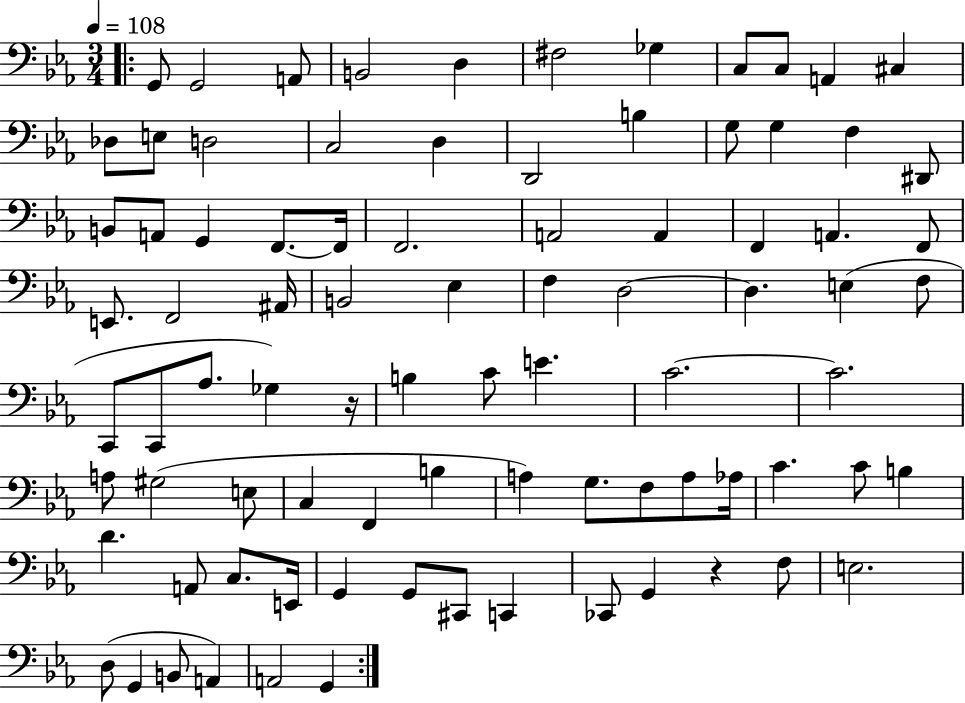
{
  \clef bass
  \numericTimeSignature
  \time 3/4
  \key ees \major
  \tempo 4 = 108
  \repeat volta 2 { \bar ".|:" g,8 g,2 a,8 | b,2 d4 | fis2 ges4 | c8 c8 a,4 cis4 | \break des8 e8 d2 | c2 d4 | d,2 b4 | g8 g4 f4 dis,8 | \break b,8 a,8 g,4 f,8.~ f,16 | f,2. | a,2 a,4 | f,4 a,4. f,8 | \break e,8. f,2 ais,16 | b,2 ees4 | f4 d2~ | d4. e4( f8 | \break c,8 c,8 aes8. ges4) r16 | b4 c'8 e'4. | c'2.~ | c'2. | \break a8 gis2( e8 | c4 f,4 b4 | a4) g8. f8 a8 aes16 | c'4. c'8 b4 | \break d'4. a,8 c8. e,16 | g,4 g,8 cis,8 c,4 | ces,8 g,4 r4 f8 | e2. | \break d8( g,4 b,8 a,4) | a,2 g,4 | }
}